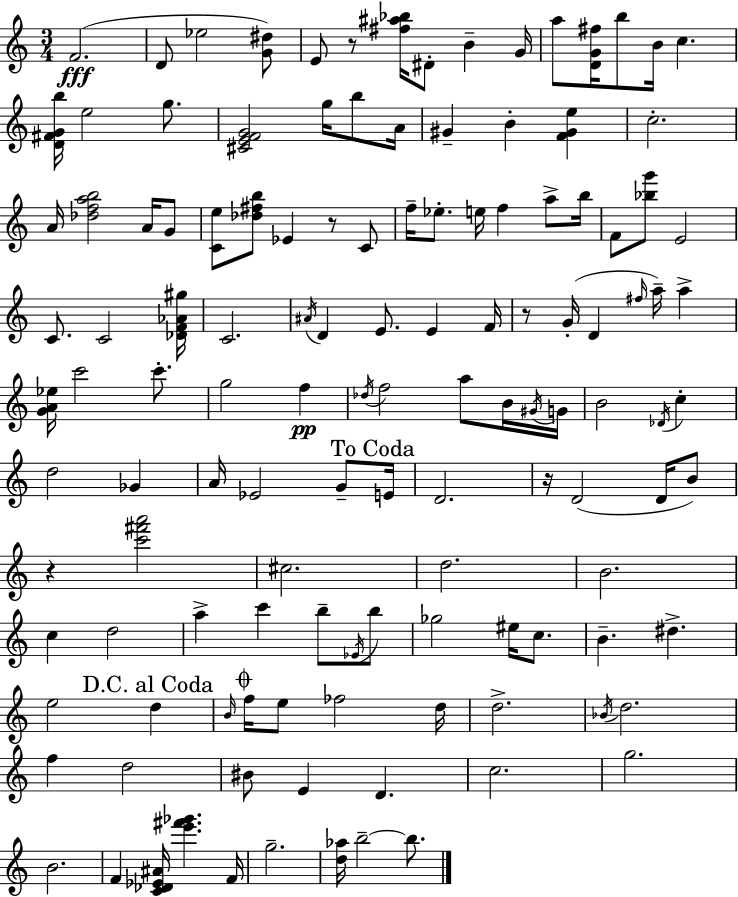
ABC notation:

X:1
T:
M:3/4
L:1/8
K:C
(!fff!F6 | D _e4 [G^d]) | E z [^f^a_b]/2 .^D !tenuto!=B2 G/2 | a [DG^f]/2 b B/2 c3 |
[D^FGb]/2 e4 g3/2 | [^CEFG]4 g/2 b A/2 | !tenuto!^G2 .B2 [F^Ge]2 | .c6 |
A/2 [_dfab]4 A/2 G | [Ce] [_d^fb] _E2 z C | !tenuto!f/2 ._e3/2 =e/2 f2 !accent!a b/2 | F [_bg'] E4 |
C3/2 C4 [_DF_A^g]/2 | C6 | {/^A/2} D2 E3/2 E2 F/2 | z (.G/2 D2 {^f/2} !tenuto!a/2) !accent!a2 |
[GA_e]/2 c'4 .c'3/2 | g4 !pp!f2 | {/_d/2} f4 a B/2 {/^G/2} =G/2 | B4 {/_D/2} .c2 |
d4 _G2 | A/2 _E4 !tenuto!G =E/2 "^To Coda"| D6 | z/2 (D4 D/2 B) |
z2 [c'^f'a']4 | ^c6 | d6 | B6 |
c2 d4 | !accent!a2 c'2 !tenuto!b {/_E/2} b | _g4 ^e/2 c3/2 | !tenuto!B3 !accent!^d3 |
e4 d2 "^D.C. al Coda"| {B/2} !coda!f/2 e _f4 d/2 | !accent!d6 | {/_B/2} d6 |
f2 d4 | ^B E2 D3 | c6 | g6 |
B6 | F2 [C_D_E^A]/2 [=e'^f'_g']3 =F/2 | !tenuto!g6 | [d_a]/2 !tenuto!b4- b3/2 |]